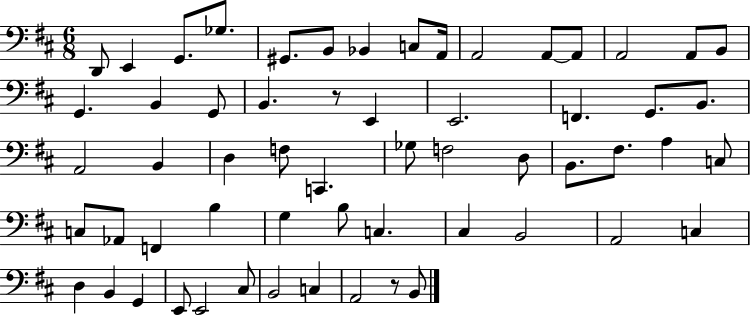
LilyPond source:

{
  \clef bass
  \numericTimeSignature
  \time 6/8
  \key d \major
  d,8 e,4 g,8. ges8. | gis,8. b,8 bes,4 c8 a,16 | a,2 a,8~ a,8 | a,2 a,8 b,8 | \break g,4. b,4 g,8 | b,4. r8 e,4 | e,2. | f,4. g,8. b,8. | \break a,2 b,4 | d4 f8 c,4. | ges8 f2 d8 | b,8. fis8. a4 c8 | \break c8 aes,8 f,4 b4 | g4 b8 c4. | cis4 b,2 | a,2 c4 | \break d4 b,4 g,4 | e,8 e,2 cis8 | b,2 c4 | a,2 r8 b,8 | \break \bar "|."
}